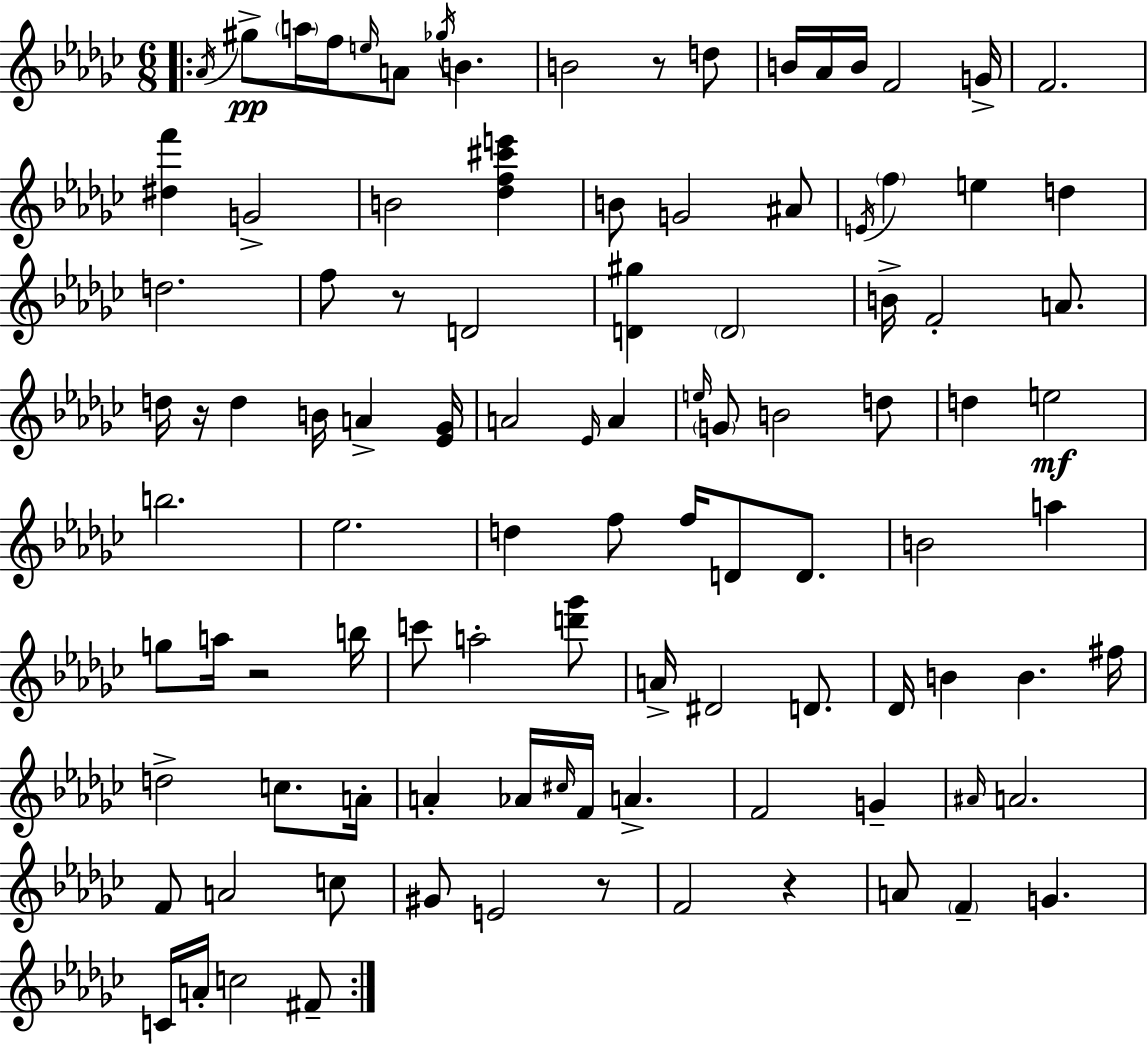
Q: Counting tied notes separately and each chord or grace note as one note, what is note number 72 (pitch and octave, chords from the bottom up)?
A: D5